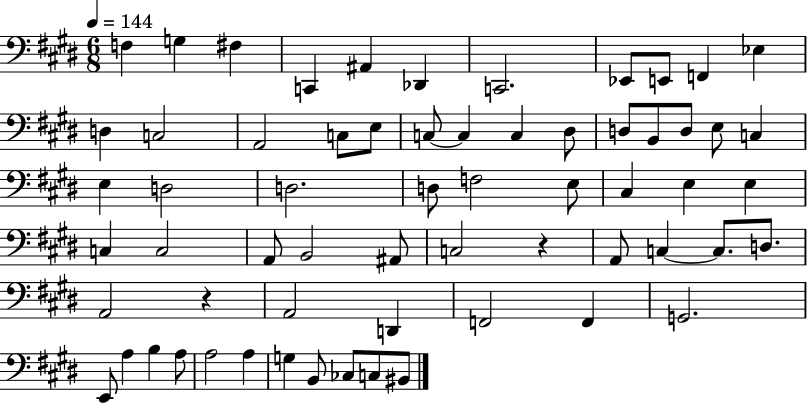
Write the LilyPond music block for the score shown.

{
  \clef bass
  \numericTimeSignature
  \time 6/8
  \key e \major
  \tempo 4 = 144
  f4 g4 fis4 | c,4 ais,4 des,4 | c,2. | ees,8 e,8 f,4 ees4 | \break d4 c2 | a,2 c8 e8 | c8~ c4 c4 dis8 | d8 b,8 d8 e8 c4 | \break e4 d2 | d2. | d8 f2 e8 | cis4 e4 e4 | \break c4 c2 | a,8 b,2 ais,8 | c2 r4 | a,8 c4~ c8. d8. | \break a,2 r4 | a,2 d,4 | f,2 f,4 | g,2. | \break e,8 a4 b4 a8 | a2 a4 | g4 b,8 ces8 c8 bis,8 | \bar "|."
}